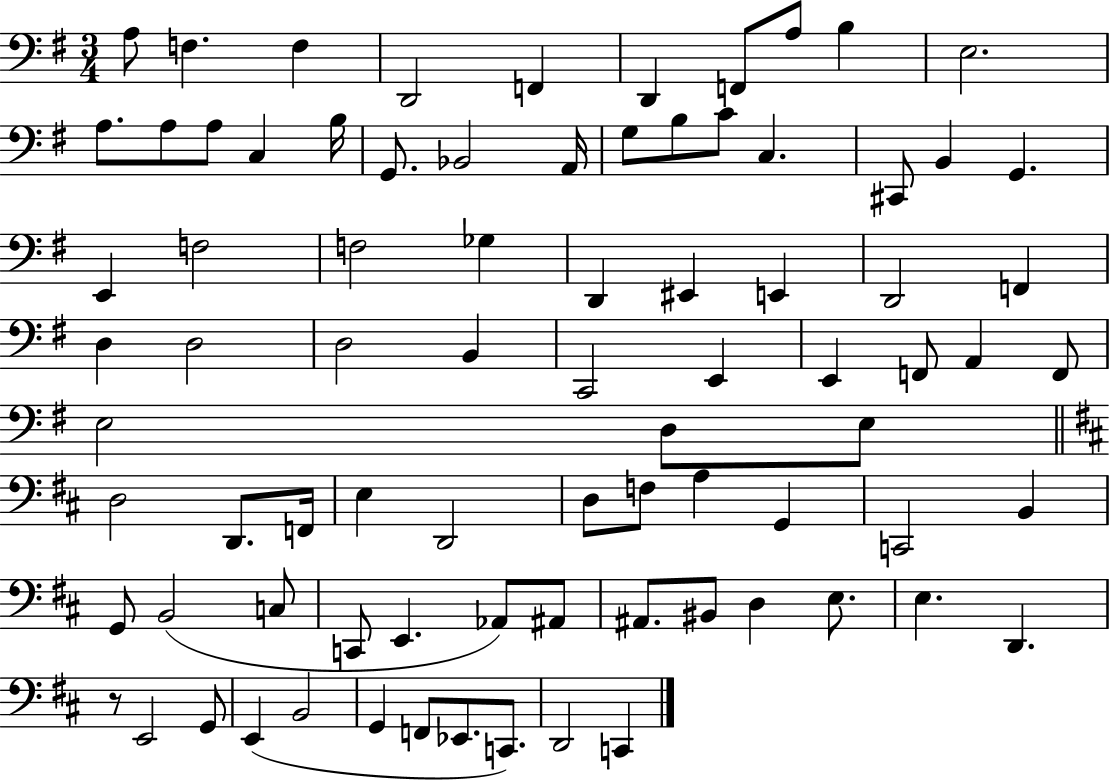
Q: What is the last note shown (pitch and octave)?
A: C2